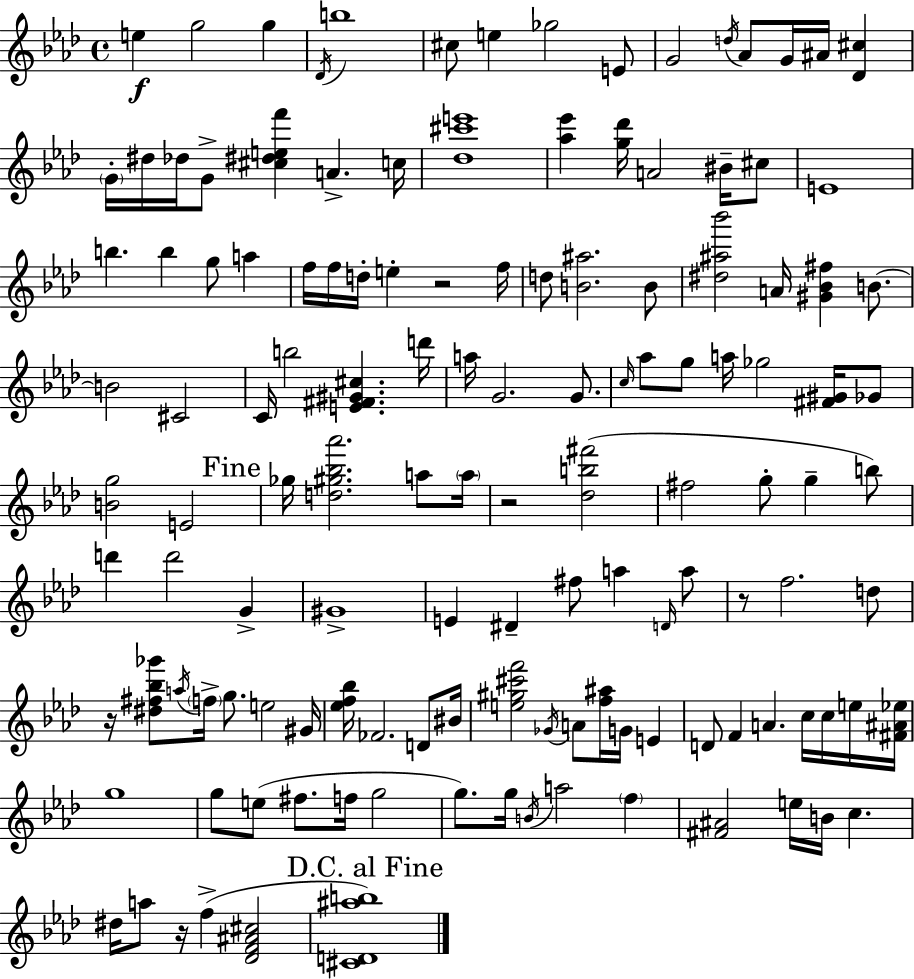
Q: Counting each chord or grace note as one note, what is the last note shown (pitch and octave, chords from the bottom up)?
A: [C#4,D4,A#5,B5]